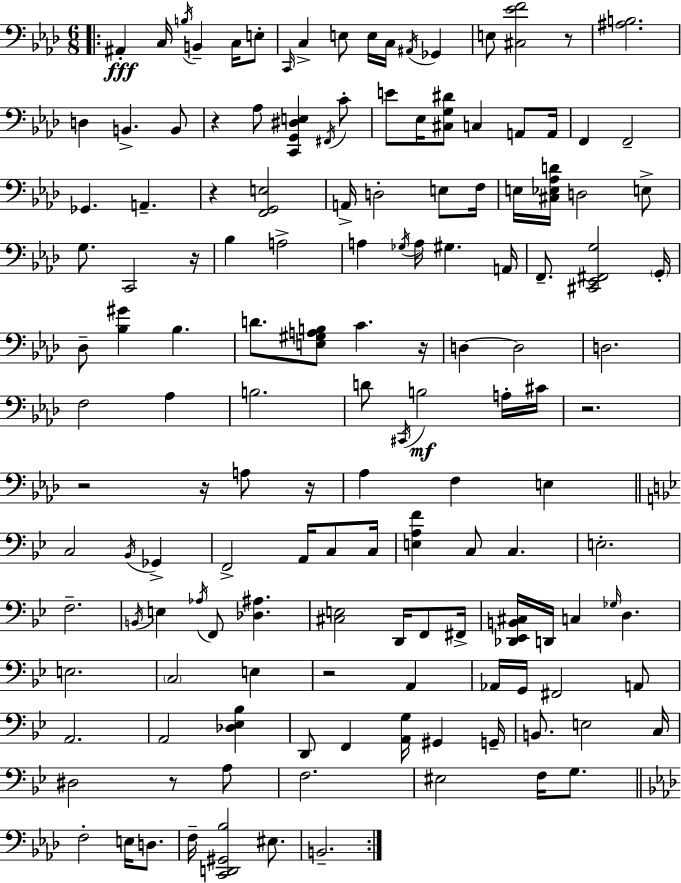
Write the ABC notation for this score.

X:1
T:
M:6/8
L:1/8
K:Fm clef=bass
|: !fff!.^A,,2 C,/2 {/=B,/2} !tenuto!=B,,2 C,/2 .=E, | {C,,/2} !accent!C,2 =E, =E,/2 C,/2 {/^A,,/2} _G,,2 | =E, [^C,_EF]4 z | [^A,=B,]6 |
=D,2 !accent!=B,,3 =B,, | z2 A, [C,,G,,^D,=E,]2 {/^F,,/2} .C | =E _E,/2 [^C,G,^D] =C,2 =A,, =A,,/2 | F,,2 !tenuto!F,,4 |
_G,,3 !tenuto!=A,,3 | z2 [F,,G,,=E,]4 | !accent!=A,,/2 .=D,4 =E, F,/2 | =E,/2 [^C,_E,A,=D]/2 =D,4 !accent!=E, |
G,3/2 C,,4 z/2 | B,2 !accent!=A,4 | =A,2 {/_G,/2} =A,/2 ^G,3 =A,,/2 | !tenuto!F,,3/2 [^C,,E,,^F,,G,]4 .G,,/2 |
!tenuto!D, [B,^G]2 B,3 | =D3/2 [=E,^G,=A,=B,] C3 z/2 | =D,2- =D,4 | =D,6 |
F,4 A,2 | =B,6 | =D {/^C,,/2} !mf!=B,4 .=A,/2 ^C/2 | z6 |
z4 z/2 =A, z/2 | A,2 F,2 =E,2 ||
K:Bb clef=bass
C,4 {/B,,/2} !accent!_G,,2 | !accent!F,,4 A,,/2 C, C,/2 | [=E,A,F]2 C, C,3 | .=E,6 |
!tenuto!F,6 | {/=B,,/2} =E,2 {/_A,/2} F,, [_D,^A,]3 | [^C,=E,]4 D,,/2 F,, !accent!^F,,/2 | [_D,,E,,=B,,^C,]/2 =D,,/2 =C,2 {_G,/2} =D,3 |
=E,6 | C,4 =E,2 | z4 A,,2 | _A,,/2 G,,/2 ^F,,4 =A,, |
A,,6 | A,,4 [_D,E,B,]2 | D,, F,,2 [A,,G,]/2 ^G,,2 !tenuto!=G,,/2 | =B,,3/2 =E,4 C,/2 |
^D,4 z A, | F,6 | ^E,4 F,/2 G,3/2 ||
K:Fm clef=bass
.F,4 =E,/2 =D,3/2 | !tenuto!F,/2 [C,,=D,,^G,,B,]4 ^E,3/2 | !tenuto!=B,,6 :|